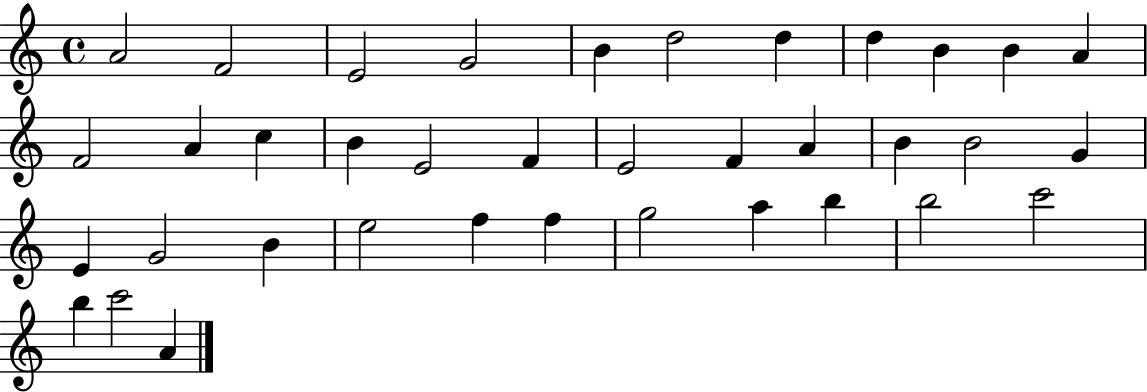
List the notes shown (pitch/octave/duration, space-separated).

A4/h F4/h E4/h G4/h B4/q D5/h D5/q D5/q B4/q B4/q A4/q F4/h A4/q C5/q B4/q E4/h F4/q E4/h F4/q A4/q B4/q B4/h G4/q E4/q G4/h B4/q E5/h F5/q F5/q G5/h A5/q B5/q B5/h C6/h B5/q C6/h A4/q